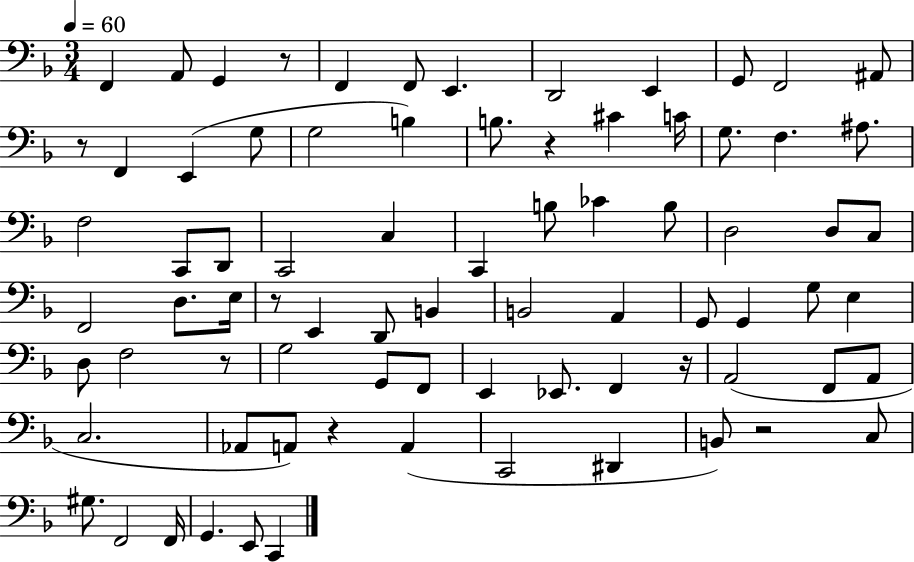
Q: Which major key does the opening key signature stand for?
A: F major